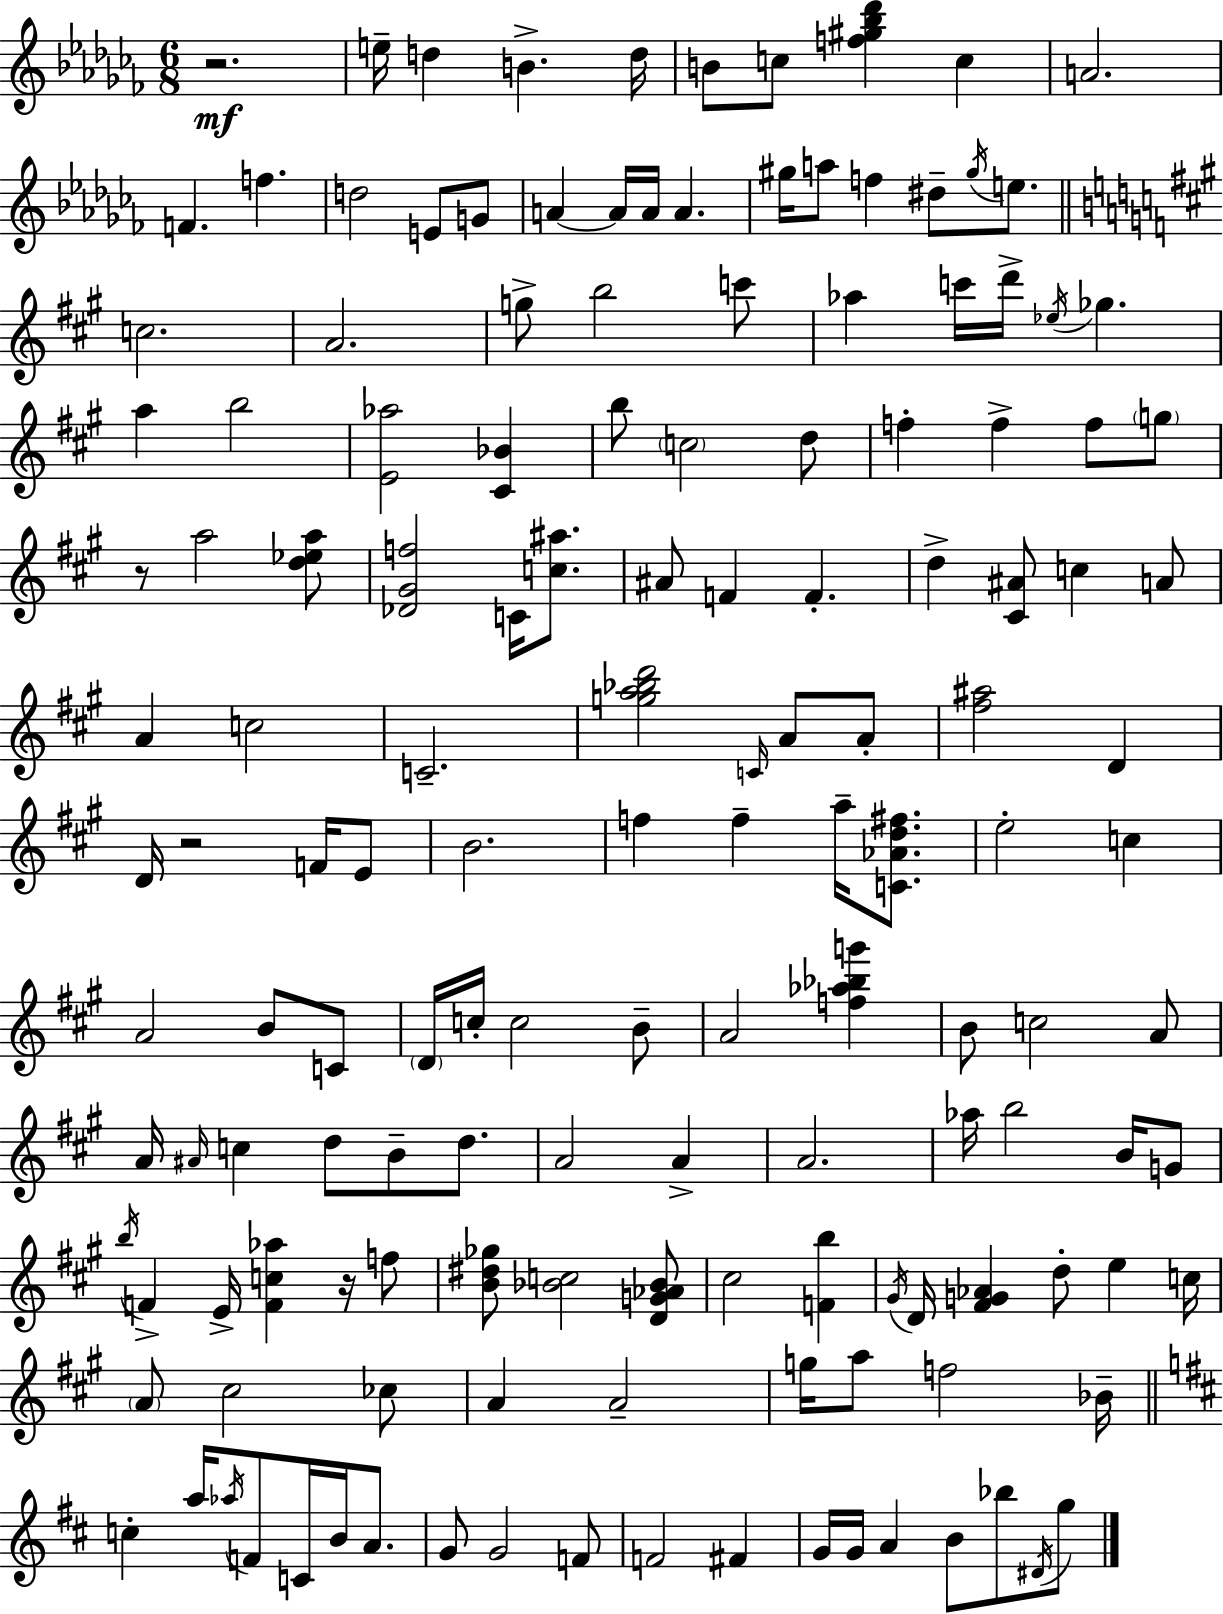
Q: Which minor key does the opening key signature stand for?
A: Ab minor